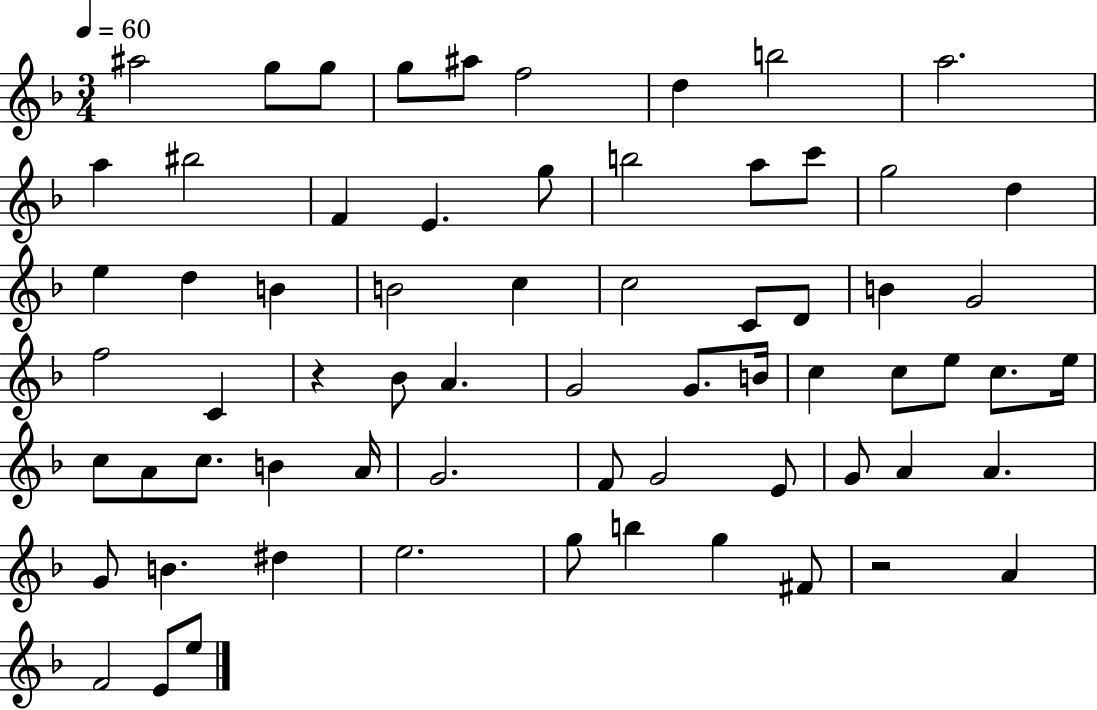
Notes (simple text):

A#5/h G5/e G5/e G5/e A#5/e F5/h D5/q B5/h A5/h. A5/q B#5/h F4/q E4/q. G5/e B5/h A5/e C6/e G5/h D5/q E5/q D5/q B4/q B4/h C5/q C5/h C4/e D4/e B4/q G4/h F5/h C4/q R/q Bb4/e A4/q. G4/h G4/e. B4/s C5/q C5/e E5/e C5/e. E5/s C5/e A4/e C5/e. B4/q A4/s G4/h. F4/e G4/h E4/e G4/e A4/q A4/q. G4/e B4/q. D#5/q E5/h. G5/e B5/q G5/q F#4/e R/h A4/q F4/h E4/e E5/e